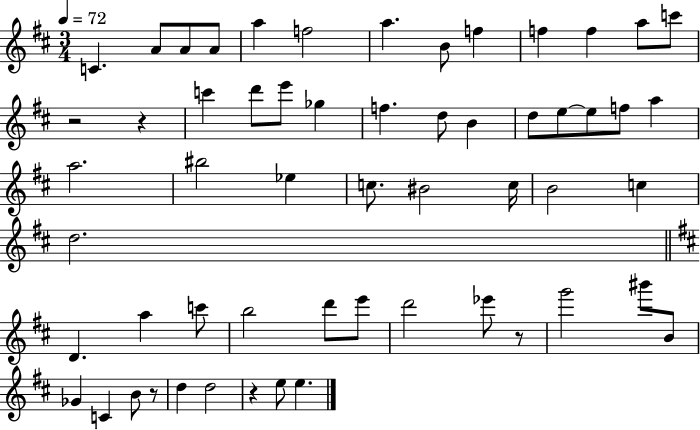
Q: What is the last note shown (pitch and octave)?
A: E5